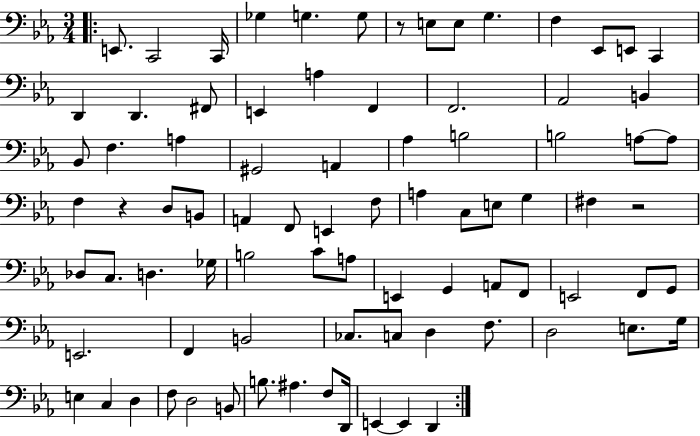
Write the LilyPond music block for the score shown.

{
  \clef bass
  \numericTimeSignature
  \time 3/4
  \key ees \major
  \repeat volta 2 { \bar ".|:" e,8. c,2 c,16 | ges4 g4. g8 | r8 e8 e8 g4. | f4 ees,8 e,8 c,4 | \break d,4 d,4. fis,8 | e,4 a4 f,4 | f,2. | aes,2 b,4 | \break bes,8 f4. a4 | gis,2 a,4 | aes4 b2 | b2 a8~ a8 | \break f4 r4 d8 b,8 | a,4 f,8 e,4 f8 | a4 c8 e8 g4 | fis4 r2 | \break des8 c8. d4. ges16 | b2 c'8 a8 | e,4 g,4 a,8 f,8 | e,2 f,8 g,8 | \break e,2. | f,4 b,2 | ces8. c8 d4 f8. | d2 e8. g16 | \break e4 c4 d4 | f8 d2 b,8 | b8. ais4. f8 d,16 | e,4~ e,4 d,4 | \break }
}